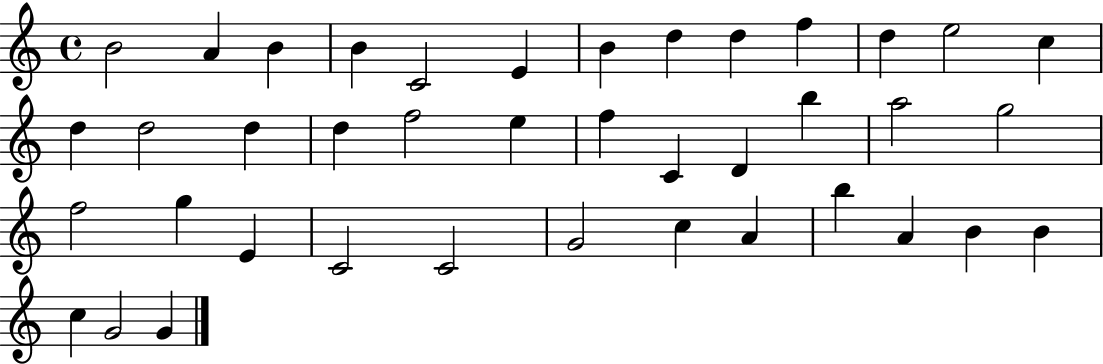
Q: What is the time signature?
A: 4/4